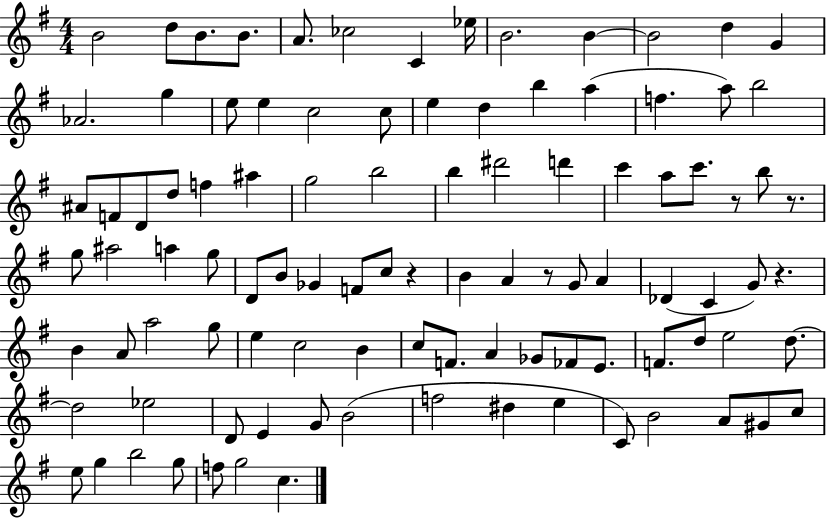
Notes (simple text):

B4/h D5/e B4/e. B4/e. A4/e. Cb5/h C4/q Eb5/s B4/h. B4/q B4/h D5/q G4/q Ab4/h. G5/q E5/e E5/q C5/h C5/e E5/q D5/q B5/q A5/q F5/q. A5/e B5/h A#4/e F4/e D4/e D5/e F5/q A#5/q G5/h B5/h B5/q D#6/h D6/q C6/q A5/e C6/e. R/e B5/e R/e. G5/e A#5/h A5/q G5/e D4/e B4/e Gb4/q F4/e C5/e R/q B4/q A4/q R/e G4/e A4/q Db4/q C4/q G4/e R/q. B4/q A4/e A5/h G5/e E5/q C5/h B4/q C5/e F4/e. A4/q Gb4/e Fb4/e E4/e. F4/e. D5/e E5/h D5/e. D5/h Eb5/h D4/e E4/q G4/e B4/h F5/h D#5/q E5/q C4/e B4/h A4/e G#4/e C5/e E5/e G5/q B5/h G5/e F5/e G5/h C5/q.